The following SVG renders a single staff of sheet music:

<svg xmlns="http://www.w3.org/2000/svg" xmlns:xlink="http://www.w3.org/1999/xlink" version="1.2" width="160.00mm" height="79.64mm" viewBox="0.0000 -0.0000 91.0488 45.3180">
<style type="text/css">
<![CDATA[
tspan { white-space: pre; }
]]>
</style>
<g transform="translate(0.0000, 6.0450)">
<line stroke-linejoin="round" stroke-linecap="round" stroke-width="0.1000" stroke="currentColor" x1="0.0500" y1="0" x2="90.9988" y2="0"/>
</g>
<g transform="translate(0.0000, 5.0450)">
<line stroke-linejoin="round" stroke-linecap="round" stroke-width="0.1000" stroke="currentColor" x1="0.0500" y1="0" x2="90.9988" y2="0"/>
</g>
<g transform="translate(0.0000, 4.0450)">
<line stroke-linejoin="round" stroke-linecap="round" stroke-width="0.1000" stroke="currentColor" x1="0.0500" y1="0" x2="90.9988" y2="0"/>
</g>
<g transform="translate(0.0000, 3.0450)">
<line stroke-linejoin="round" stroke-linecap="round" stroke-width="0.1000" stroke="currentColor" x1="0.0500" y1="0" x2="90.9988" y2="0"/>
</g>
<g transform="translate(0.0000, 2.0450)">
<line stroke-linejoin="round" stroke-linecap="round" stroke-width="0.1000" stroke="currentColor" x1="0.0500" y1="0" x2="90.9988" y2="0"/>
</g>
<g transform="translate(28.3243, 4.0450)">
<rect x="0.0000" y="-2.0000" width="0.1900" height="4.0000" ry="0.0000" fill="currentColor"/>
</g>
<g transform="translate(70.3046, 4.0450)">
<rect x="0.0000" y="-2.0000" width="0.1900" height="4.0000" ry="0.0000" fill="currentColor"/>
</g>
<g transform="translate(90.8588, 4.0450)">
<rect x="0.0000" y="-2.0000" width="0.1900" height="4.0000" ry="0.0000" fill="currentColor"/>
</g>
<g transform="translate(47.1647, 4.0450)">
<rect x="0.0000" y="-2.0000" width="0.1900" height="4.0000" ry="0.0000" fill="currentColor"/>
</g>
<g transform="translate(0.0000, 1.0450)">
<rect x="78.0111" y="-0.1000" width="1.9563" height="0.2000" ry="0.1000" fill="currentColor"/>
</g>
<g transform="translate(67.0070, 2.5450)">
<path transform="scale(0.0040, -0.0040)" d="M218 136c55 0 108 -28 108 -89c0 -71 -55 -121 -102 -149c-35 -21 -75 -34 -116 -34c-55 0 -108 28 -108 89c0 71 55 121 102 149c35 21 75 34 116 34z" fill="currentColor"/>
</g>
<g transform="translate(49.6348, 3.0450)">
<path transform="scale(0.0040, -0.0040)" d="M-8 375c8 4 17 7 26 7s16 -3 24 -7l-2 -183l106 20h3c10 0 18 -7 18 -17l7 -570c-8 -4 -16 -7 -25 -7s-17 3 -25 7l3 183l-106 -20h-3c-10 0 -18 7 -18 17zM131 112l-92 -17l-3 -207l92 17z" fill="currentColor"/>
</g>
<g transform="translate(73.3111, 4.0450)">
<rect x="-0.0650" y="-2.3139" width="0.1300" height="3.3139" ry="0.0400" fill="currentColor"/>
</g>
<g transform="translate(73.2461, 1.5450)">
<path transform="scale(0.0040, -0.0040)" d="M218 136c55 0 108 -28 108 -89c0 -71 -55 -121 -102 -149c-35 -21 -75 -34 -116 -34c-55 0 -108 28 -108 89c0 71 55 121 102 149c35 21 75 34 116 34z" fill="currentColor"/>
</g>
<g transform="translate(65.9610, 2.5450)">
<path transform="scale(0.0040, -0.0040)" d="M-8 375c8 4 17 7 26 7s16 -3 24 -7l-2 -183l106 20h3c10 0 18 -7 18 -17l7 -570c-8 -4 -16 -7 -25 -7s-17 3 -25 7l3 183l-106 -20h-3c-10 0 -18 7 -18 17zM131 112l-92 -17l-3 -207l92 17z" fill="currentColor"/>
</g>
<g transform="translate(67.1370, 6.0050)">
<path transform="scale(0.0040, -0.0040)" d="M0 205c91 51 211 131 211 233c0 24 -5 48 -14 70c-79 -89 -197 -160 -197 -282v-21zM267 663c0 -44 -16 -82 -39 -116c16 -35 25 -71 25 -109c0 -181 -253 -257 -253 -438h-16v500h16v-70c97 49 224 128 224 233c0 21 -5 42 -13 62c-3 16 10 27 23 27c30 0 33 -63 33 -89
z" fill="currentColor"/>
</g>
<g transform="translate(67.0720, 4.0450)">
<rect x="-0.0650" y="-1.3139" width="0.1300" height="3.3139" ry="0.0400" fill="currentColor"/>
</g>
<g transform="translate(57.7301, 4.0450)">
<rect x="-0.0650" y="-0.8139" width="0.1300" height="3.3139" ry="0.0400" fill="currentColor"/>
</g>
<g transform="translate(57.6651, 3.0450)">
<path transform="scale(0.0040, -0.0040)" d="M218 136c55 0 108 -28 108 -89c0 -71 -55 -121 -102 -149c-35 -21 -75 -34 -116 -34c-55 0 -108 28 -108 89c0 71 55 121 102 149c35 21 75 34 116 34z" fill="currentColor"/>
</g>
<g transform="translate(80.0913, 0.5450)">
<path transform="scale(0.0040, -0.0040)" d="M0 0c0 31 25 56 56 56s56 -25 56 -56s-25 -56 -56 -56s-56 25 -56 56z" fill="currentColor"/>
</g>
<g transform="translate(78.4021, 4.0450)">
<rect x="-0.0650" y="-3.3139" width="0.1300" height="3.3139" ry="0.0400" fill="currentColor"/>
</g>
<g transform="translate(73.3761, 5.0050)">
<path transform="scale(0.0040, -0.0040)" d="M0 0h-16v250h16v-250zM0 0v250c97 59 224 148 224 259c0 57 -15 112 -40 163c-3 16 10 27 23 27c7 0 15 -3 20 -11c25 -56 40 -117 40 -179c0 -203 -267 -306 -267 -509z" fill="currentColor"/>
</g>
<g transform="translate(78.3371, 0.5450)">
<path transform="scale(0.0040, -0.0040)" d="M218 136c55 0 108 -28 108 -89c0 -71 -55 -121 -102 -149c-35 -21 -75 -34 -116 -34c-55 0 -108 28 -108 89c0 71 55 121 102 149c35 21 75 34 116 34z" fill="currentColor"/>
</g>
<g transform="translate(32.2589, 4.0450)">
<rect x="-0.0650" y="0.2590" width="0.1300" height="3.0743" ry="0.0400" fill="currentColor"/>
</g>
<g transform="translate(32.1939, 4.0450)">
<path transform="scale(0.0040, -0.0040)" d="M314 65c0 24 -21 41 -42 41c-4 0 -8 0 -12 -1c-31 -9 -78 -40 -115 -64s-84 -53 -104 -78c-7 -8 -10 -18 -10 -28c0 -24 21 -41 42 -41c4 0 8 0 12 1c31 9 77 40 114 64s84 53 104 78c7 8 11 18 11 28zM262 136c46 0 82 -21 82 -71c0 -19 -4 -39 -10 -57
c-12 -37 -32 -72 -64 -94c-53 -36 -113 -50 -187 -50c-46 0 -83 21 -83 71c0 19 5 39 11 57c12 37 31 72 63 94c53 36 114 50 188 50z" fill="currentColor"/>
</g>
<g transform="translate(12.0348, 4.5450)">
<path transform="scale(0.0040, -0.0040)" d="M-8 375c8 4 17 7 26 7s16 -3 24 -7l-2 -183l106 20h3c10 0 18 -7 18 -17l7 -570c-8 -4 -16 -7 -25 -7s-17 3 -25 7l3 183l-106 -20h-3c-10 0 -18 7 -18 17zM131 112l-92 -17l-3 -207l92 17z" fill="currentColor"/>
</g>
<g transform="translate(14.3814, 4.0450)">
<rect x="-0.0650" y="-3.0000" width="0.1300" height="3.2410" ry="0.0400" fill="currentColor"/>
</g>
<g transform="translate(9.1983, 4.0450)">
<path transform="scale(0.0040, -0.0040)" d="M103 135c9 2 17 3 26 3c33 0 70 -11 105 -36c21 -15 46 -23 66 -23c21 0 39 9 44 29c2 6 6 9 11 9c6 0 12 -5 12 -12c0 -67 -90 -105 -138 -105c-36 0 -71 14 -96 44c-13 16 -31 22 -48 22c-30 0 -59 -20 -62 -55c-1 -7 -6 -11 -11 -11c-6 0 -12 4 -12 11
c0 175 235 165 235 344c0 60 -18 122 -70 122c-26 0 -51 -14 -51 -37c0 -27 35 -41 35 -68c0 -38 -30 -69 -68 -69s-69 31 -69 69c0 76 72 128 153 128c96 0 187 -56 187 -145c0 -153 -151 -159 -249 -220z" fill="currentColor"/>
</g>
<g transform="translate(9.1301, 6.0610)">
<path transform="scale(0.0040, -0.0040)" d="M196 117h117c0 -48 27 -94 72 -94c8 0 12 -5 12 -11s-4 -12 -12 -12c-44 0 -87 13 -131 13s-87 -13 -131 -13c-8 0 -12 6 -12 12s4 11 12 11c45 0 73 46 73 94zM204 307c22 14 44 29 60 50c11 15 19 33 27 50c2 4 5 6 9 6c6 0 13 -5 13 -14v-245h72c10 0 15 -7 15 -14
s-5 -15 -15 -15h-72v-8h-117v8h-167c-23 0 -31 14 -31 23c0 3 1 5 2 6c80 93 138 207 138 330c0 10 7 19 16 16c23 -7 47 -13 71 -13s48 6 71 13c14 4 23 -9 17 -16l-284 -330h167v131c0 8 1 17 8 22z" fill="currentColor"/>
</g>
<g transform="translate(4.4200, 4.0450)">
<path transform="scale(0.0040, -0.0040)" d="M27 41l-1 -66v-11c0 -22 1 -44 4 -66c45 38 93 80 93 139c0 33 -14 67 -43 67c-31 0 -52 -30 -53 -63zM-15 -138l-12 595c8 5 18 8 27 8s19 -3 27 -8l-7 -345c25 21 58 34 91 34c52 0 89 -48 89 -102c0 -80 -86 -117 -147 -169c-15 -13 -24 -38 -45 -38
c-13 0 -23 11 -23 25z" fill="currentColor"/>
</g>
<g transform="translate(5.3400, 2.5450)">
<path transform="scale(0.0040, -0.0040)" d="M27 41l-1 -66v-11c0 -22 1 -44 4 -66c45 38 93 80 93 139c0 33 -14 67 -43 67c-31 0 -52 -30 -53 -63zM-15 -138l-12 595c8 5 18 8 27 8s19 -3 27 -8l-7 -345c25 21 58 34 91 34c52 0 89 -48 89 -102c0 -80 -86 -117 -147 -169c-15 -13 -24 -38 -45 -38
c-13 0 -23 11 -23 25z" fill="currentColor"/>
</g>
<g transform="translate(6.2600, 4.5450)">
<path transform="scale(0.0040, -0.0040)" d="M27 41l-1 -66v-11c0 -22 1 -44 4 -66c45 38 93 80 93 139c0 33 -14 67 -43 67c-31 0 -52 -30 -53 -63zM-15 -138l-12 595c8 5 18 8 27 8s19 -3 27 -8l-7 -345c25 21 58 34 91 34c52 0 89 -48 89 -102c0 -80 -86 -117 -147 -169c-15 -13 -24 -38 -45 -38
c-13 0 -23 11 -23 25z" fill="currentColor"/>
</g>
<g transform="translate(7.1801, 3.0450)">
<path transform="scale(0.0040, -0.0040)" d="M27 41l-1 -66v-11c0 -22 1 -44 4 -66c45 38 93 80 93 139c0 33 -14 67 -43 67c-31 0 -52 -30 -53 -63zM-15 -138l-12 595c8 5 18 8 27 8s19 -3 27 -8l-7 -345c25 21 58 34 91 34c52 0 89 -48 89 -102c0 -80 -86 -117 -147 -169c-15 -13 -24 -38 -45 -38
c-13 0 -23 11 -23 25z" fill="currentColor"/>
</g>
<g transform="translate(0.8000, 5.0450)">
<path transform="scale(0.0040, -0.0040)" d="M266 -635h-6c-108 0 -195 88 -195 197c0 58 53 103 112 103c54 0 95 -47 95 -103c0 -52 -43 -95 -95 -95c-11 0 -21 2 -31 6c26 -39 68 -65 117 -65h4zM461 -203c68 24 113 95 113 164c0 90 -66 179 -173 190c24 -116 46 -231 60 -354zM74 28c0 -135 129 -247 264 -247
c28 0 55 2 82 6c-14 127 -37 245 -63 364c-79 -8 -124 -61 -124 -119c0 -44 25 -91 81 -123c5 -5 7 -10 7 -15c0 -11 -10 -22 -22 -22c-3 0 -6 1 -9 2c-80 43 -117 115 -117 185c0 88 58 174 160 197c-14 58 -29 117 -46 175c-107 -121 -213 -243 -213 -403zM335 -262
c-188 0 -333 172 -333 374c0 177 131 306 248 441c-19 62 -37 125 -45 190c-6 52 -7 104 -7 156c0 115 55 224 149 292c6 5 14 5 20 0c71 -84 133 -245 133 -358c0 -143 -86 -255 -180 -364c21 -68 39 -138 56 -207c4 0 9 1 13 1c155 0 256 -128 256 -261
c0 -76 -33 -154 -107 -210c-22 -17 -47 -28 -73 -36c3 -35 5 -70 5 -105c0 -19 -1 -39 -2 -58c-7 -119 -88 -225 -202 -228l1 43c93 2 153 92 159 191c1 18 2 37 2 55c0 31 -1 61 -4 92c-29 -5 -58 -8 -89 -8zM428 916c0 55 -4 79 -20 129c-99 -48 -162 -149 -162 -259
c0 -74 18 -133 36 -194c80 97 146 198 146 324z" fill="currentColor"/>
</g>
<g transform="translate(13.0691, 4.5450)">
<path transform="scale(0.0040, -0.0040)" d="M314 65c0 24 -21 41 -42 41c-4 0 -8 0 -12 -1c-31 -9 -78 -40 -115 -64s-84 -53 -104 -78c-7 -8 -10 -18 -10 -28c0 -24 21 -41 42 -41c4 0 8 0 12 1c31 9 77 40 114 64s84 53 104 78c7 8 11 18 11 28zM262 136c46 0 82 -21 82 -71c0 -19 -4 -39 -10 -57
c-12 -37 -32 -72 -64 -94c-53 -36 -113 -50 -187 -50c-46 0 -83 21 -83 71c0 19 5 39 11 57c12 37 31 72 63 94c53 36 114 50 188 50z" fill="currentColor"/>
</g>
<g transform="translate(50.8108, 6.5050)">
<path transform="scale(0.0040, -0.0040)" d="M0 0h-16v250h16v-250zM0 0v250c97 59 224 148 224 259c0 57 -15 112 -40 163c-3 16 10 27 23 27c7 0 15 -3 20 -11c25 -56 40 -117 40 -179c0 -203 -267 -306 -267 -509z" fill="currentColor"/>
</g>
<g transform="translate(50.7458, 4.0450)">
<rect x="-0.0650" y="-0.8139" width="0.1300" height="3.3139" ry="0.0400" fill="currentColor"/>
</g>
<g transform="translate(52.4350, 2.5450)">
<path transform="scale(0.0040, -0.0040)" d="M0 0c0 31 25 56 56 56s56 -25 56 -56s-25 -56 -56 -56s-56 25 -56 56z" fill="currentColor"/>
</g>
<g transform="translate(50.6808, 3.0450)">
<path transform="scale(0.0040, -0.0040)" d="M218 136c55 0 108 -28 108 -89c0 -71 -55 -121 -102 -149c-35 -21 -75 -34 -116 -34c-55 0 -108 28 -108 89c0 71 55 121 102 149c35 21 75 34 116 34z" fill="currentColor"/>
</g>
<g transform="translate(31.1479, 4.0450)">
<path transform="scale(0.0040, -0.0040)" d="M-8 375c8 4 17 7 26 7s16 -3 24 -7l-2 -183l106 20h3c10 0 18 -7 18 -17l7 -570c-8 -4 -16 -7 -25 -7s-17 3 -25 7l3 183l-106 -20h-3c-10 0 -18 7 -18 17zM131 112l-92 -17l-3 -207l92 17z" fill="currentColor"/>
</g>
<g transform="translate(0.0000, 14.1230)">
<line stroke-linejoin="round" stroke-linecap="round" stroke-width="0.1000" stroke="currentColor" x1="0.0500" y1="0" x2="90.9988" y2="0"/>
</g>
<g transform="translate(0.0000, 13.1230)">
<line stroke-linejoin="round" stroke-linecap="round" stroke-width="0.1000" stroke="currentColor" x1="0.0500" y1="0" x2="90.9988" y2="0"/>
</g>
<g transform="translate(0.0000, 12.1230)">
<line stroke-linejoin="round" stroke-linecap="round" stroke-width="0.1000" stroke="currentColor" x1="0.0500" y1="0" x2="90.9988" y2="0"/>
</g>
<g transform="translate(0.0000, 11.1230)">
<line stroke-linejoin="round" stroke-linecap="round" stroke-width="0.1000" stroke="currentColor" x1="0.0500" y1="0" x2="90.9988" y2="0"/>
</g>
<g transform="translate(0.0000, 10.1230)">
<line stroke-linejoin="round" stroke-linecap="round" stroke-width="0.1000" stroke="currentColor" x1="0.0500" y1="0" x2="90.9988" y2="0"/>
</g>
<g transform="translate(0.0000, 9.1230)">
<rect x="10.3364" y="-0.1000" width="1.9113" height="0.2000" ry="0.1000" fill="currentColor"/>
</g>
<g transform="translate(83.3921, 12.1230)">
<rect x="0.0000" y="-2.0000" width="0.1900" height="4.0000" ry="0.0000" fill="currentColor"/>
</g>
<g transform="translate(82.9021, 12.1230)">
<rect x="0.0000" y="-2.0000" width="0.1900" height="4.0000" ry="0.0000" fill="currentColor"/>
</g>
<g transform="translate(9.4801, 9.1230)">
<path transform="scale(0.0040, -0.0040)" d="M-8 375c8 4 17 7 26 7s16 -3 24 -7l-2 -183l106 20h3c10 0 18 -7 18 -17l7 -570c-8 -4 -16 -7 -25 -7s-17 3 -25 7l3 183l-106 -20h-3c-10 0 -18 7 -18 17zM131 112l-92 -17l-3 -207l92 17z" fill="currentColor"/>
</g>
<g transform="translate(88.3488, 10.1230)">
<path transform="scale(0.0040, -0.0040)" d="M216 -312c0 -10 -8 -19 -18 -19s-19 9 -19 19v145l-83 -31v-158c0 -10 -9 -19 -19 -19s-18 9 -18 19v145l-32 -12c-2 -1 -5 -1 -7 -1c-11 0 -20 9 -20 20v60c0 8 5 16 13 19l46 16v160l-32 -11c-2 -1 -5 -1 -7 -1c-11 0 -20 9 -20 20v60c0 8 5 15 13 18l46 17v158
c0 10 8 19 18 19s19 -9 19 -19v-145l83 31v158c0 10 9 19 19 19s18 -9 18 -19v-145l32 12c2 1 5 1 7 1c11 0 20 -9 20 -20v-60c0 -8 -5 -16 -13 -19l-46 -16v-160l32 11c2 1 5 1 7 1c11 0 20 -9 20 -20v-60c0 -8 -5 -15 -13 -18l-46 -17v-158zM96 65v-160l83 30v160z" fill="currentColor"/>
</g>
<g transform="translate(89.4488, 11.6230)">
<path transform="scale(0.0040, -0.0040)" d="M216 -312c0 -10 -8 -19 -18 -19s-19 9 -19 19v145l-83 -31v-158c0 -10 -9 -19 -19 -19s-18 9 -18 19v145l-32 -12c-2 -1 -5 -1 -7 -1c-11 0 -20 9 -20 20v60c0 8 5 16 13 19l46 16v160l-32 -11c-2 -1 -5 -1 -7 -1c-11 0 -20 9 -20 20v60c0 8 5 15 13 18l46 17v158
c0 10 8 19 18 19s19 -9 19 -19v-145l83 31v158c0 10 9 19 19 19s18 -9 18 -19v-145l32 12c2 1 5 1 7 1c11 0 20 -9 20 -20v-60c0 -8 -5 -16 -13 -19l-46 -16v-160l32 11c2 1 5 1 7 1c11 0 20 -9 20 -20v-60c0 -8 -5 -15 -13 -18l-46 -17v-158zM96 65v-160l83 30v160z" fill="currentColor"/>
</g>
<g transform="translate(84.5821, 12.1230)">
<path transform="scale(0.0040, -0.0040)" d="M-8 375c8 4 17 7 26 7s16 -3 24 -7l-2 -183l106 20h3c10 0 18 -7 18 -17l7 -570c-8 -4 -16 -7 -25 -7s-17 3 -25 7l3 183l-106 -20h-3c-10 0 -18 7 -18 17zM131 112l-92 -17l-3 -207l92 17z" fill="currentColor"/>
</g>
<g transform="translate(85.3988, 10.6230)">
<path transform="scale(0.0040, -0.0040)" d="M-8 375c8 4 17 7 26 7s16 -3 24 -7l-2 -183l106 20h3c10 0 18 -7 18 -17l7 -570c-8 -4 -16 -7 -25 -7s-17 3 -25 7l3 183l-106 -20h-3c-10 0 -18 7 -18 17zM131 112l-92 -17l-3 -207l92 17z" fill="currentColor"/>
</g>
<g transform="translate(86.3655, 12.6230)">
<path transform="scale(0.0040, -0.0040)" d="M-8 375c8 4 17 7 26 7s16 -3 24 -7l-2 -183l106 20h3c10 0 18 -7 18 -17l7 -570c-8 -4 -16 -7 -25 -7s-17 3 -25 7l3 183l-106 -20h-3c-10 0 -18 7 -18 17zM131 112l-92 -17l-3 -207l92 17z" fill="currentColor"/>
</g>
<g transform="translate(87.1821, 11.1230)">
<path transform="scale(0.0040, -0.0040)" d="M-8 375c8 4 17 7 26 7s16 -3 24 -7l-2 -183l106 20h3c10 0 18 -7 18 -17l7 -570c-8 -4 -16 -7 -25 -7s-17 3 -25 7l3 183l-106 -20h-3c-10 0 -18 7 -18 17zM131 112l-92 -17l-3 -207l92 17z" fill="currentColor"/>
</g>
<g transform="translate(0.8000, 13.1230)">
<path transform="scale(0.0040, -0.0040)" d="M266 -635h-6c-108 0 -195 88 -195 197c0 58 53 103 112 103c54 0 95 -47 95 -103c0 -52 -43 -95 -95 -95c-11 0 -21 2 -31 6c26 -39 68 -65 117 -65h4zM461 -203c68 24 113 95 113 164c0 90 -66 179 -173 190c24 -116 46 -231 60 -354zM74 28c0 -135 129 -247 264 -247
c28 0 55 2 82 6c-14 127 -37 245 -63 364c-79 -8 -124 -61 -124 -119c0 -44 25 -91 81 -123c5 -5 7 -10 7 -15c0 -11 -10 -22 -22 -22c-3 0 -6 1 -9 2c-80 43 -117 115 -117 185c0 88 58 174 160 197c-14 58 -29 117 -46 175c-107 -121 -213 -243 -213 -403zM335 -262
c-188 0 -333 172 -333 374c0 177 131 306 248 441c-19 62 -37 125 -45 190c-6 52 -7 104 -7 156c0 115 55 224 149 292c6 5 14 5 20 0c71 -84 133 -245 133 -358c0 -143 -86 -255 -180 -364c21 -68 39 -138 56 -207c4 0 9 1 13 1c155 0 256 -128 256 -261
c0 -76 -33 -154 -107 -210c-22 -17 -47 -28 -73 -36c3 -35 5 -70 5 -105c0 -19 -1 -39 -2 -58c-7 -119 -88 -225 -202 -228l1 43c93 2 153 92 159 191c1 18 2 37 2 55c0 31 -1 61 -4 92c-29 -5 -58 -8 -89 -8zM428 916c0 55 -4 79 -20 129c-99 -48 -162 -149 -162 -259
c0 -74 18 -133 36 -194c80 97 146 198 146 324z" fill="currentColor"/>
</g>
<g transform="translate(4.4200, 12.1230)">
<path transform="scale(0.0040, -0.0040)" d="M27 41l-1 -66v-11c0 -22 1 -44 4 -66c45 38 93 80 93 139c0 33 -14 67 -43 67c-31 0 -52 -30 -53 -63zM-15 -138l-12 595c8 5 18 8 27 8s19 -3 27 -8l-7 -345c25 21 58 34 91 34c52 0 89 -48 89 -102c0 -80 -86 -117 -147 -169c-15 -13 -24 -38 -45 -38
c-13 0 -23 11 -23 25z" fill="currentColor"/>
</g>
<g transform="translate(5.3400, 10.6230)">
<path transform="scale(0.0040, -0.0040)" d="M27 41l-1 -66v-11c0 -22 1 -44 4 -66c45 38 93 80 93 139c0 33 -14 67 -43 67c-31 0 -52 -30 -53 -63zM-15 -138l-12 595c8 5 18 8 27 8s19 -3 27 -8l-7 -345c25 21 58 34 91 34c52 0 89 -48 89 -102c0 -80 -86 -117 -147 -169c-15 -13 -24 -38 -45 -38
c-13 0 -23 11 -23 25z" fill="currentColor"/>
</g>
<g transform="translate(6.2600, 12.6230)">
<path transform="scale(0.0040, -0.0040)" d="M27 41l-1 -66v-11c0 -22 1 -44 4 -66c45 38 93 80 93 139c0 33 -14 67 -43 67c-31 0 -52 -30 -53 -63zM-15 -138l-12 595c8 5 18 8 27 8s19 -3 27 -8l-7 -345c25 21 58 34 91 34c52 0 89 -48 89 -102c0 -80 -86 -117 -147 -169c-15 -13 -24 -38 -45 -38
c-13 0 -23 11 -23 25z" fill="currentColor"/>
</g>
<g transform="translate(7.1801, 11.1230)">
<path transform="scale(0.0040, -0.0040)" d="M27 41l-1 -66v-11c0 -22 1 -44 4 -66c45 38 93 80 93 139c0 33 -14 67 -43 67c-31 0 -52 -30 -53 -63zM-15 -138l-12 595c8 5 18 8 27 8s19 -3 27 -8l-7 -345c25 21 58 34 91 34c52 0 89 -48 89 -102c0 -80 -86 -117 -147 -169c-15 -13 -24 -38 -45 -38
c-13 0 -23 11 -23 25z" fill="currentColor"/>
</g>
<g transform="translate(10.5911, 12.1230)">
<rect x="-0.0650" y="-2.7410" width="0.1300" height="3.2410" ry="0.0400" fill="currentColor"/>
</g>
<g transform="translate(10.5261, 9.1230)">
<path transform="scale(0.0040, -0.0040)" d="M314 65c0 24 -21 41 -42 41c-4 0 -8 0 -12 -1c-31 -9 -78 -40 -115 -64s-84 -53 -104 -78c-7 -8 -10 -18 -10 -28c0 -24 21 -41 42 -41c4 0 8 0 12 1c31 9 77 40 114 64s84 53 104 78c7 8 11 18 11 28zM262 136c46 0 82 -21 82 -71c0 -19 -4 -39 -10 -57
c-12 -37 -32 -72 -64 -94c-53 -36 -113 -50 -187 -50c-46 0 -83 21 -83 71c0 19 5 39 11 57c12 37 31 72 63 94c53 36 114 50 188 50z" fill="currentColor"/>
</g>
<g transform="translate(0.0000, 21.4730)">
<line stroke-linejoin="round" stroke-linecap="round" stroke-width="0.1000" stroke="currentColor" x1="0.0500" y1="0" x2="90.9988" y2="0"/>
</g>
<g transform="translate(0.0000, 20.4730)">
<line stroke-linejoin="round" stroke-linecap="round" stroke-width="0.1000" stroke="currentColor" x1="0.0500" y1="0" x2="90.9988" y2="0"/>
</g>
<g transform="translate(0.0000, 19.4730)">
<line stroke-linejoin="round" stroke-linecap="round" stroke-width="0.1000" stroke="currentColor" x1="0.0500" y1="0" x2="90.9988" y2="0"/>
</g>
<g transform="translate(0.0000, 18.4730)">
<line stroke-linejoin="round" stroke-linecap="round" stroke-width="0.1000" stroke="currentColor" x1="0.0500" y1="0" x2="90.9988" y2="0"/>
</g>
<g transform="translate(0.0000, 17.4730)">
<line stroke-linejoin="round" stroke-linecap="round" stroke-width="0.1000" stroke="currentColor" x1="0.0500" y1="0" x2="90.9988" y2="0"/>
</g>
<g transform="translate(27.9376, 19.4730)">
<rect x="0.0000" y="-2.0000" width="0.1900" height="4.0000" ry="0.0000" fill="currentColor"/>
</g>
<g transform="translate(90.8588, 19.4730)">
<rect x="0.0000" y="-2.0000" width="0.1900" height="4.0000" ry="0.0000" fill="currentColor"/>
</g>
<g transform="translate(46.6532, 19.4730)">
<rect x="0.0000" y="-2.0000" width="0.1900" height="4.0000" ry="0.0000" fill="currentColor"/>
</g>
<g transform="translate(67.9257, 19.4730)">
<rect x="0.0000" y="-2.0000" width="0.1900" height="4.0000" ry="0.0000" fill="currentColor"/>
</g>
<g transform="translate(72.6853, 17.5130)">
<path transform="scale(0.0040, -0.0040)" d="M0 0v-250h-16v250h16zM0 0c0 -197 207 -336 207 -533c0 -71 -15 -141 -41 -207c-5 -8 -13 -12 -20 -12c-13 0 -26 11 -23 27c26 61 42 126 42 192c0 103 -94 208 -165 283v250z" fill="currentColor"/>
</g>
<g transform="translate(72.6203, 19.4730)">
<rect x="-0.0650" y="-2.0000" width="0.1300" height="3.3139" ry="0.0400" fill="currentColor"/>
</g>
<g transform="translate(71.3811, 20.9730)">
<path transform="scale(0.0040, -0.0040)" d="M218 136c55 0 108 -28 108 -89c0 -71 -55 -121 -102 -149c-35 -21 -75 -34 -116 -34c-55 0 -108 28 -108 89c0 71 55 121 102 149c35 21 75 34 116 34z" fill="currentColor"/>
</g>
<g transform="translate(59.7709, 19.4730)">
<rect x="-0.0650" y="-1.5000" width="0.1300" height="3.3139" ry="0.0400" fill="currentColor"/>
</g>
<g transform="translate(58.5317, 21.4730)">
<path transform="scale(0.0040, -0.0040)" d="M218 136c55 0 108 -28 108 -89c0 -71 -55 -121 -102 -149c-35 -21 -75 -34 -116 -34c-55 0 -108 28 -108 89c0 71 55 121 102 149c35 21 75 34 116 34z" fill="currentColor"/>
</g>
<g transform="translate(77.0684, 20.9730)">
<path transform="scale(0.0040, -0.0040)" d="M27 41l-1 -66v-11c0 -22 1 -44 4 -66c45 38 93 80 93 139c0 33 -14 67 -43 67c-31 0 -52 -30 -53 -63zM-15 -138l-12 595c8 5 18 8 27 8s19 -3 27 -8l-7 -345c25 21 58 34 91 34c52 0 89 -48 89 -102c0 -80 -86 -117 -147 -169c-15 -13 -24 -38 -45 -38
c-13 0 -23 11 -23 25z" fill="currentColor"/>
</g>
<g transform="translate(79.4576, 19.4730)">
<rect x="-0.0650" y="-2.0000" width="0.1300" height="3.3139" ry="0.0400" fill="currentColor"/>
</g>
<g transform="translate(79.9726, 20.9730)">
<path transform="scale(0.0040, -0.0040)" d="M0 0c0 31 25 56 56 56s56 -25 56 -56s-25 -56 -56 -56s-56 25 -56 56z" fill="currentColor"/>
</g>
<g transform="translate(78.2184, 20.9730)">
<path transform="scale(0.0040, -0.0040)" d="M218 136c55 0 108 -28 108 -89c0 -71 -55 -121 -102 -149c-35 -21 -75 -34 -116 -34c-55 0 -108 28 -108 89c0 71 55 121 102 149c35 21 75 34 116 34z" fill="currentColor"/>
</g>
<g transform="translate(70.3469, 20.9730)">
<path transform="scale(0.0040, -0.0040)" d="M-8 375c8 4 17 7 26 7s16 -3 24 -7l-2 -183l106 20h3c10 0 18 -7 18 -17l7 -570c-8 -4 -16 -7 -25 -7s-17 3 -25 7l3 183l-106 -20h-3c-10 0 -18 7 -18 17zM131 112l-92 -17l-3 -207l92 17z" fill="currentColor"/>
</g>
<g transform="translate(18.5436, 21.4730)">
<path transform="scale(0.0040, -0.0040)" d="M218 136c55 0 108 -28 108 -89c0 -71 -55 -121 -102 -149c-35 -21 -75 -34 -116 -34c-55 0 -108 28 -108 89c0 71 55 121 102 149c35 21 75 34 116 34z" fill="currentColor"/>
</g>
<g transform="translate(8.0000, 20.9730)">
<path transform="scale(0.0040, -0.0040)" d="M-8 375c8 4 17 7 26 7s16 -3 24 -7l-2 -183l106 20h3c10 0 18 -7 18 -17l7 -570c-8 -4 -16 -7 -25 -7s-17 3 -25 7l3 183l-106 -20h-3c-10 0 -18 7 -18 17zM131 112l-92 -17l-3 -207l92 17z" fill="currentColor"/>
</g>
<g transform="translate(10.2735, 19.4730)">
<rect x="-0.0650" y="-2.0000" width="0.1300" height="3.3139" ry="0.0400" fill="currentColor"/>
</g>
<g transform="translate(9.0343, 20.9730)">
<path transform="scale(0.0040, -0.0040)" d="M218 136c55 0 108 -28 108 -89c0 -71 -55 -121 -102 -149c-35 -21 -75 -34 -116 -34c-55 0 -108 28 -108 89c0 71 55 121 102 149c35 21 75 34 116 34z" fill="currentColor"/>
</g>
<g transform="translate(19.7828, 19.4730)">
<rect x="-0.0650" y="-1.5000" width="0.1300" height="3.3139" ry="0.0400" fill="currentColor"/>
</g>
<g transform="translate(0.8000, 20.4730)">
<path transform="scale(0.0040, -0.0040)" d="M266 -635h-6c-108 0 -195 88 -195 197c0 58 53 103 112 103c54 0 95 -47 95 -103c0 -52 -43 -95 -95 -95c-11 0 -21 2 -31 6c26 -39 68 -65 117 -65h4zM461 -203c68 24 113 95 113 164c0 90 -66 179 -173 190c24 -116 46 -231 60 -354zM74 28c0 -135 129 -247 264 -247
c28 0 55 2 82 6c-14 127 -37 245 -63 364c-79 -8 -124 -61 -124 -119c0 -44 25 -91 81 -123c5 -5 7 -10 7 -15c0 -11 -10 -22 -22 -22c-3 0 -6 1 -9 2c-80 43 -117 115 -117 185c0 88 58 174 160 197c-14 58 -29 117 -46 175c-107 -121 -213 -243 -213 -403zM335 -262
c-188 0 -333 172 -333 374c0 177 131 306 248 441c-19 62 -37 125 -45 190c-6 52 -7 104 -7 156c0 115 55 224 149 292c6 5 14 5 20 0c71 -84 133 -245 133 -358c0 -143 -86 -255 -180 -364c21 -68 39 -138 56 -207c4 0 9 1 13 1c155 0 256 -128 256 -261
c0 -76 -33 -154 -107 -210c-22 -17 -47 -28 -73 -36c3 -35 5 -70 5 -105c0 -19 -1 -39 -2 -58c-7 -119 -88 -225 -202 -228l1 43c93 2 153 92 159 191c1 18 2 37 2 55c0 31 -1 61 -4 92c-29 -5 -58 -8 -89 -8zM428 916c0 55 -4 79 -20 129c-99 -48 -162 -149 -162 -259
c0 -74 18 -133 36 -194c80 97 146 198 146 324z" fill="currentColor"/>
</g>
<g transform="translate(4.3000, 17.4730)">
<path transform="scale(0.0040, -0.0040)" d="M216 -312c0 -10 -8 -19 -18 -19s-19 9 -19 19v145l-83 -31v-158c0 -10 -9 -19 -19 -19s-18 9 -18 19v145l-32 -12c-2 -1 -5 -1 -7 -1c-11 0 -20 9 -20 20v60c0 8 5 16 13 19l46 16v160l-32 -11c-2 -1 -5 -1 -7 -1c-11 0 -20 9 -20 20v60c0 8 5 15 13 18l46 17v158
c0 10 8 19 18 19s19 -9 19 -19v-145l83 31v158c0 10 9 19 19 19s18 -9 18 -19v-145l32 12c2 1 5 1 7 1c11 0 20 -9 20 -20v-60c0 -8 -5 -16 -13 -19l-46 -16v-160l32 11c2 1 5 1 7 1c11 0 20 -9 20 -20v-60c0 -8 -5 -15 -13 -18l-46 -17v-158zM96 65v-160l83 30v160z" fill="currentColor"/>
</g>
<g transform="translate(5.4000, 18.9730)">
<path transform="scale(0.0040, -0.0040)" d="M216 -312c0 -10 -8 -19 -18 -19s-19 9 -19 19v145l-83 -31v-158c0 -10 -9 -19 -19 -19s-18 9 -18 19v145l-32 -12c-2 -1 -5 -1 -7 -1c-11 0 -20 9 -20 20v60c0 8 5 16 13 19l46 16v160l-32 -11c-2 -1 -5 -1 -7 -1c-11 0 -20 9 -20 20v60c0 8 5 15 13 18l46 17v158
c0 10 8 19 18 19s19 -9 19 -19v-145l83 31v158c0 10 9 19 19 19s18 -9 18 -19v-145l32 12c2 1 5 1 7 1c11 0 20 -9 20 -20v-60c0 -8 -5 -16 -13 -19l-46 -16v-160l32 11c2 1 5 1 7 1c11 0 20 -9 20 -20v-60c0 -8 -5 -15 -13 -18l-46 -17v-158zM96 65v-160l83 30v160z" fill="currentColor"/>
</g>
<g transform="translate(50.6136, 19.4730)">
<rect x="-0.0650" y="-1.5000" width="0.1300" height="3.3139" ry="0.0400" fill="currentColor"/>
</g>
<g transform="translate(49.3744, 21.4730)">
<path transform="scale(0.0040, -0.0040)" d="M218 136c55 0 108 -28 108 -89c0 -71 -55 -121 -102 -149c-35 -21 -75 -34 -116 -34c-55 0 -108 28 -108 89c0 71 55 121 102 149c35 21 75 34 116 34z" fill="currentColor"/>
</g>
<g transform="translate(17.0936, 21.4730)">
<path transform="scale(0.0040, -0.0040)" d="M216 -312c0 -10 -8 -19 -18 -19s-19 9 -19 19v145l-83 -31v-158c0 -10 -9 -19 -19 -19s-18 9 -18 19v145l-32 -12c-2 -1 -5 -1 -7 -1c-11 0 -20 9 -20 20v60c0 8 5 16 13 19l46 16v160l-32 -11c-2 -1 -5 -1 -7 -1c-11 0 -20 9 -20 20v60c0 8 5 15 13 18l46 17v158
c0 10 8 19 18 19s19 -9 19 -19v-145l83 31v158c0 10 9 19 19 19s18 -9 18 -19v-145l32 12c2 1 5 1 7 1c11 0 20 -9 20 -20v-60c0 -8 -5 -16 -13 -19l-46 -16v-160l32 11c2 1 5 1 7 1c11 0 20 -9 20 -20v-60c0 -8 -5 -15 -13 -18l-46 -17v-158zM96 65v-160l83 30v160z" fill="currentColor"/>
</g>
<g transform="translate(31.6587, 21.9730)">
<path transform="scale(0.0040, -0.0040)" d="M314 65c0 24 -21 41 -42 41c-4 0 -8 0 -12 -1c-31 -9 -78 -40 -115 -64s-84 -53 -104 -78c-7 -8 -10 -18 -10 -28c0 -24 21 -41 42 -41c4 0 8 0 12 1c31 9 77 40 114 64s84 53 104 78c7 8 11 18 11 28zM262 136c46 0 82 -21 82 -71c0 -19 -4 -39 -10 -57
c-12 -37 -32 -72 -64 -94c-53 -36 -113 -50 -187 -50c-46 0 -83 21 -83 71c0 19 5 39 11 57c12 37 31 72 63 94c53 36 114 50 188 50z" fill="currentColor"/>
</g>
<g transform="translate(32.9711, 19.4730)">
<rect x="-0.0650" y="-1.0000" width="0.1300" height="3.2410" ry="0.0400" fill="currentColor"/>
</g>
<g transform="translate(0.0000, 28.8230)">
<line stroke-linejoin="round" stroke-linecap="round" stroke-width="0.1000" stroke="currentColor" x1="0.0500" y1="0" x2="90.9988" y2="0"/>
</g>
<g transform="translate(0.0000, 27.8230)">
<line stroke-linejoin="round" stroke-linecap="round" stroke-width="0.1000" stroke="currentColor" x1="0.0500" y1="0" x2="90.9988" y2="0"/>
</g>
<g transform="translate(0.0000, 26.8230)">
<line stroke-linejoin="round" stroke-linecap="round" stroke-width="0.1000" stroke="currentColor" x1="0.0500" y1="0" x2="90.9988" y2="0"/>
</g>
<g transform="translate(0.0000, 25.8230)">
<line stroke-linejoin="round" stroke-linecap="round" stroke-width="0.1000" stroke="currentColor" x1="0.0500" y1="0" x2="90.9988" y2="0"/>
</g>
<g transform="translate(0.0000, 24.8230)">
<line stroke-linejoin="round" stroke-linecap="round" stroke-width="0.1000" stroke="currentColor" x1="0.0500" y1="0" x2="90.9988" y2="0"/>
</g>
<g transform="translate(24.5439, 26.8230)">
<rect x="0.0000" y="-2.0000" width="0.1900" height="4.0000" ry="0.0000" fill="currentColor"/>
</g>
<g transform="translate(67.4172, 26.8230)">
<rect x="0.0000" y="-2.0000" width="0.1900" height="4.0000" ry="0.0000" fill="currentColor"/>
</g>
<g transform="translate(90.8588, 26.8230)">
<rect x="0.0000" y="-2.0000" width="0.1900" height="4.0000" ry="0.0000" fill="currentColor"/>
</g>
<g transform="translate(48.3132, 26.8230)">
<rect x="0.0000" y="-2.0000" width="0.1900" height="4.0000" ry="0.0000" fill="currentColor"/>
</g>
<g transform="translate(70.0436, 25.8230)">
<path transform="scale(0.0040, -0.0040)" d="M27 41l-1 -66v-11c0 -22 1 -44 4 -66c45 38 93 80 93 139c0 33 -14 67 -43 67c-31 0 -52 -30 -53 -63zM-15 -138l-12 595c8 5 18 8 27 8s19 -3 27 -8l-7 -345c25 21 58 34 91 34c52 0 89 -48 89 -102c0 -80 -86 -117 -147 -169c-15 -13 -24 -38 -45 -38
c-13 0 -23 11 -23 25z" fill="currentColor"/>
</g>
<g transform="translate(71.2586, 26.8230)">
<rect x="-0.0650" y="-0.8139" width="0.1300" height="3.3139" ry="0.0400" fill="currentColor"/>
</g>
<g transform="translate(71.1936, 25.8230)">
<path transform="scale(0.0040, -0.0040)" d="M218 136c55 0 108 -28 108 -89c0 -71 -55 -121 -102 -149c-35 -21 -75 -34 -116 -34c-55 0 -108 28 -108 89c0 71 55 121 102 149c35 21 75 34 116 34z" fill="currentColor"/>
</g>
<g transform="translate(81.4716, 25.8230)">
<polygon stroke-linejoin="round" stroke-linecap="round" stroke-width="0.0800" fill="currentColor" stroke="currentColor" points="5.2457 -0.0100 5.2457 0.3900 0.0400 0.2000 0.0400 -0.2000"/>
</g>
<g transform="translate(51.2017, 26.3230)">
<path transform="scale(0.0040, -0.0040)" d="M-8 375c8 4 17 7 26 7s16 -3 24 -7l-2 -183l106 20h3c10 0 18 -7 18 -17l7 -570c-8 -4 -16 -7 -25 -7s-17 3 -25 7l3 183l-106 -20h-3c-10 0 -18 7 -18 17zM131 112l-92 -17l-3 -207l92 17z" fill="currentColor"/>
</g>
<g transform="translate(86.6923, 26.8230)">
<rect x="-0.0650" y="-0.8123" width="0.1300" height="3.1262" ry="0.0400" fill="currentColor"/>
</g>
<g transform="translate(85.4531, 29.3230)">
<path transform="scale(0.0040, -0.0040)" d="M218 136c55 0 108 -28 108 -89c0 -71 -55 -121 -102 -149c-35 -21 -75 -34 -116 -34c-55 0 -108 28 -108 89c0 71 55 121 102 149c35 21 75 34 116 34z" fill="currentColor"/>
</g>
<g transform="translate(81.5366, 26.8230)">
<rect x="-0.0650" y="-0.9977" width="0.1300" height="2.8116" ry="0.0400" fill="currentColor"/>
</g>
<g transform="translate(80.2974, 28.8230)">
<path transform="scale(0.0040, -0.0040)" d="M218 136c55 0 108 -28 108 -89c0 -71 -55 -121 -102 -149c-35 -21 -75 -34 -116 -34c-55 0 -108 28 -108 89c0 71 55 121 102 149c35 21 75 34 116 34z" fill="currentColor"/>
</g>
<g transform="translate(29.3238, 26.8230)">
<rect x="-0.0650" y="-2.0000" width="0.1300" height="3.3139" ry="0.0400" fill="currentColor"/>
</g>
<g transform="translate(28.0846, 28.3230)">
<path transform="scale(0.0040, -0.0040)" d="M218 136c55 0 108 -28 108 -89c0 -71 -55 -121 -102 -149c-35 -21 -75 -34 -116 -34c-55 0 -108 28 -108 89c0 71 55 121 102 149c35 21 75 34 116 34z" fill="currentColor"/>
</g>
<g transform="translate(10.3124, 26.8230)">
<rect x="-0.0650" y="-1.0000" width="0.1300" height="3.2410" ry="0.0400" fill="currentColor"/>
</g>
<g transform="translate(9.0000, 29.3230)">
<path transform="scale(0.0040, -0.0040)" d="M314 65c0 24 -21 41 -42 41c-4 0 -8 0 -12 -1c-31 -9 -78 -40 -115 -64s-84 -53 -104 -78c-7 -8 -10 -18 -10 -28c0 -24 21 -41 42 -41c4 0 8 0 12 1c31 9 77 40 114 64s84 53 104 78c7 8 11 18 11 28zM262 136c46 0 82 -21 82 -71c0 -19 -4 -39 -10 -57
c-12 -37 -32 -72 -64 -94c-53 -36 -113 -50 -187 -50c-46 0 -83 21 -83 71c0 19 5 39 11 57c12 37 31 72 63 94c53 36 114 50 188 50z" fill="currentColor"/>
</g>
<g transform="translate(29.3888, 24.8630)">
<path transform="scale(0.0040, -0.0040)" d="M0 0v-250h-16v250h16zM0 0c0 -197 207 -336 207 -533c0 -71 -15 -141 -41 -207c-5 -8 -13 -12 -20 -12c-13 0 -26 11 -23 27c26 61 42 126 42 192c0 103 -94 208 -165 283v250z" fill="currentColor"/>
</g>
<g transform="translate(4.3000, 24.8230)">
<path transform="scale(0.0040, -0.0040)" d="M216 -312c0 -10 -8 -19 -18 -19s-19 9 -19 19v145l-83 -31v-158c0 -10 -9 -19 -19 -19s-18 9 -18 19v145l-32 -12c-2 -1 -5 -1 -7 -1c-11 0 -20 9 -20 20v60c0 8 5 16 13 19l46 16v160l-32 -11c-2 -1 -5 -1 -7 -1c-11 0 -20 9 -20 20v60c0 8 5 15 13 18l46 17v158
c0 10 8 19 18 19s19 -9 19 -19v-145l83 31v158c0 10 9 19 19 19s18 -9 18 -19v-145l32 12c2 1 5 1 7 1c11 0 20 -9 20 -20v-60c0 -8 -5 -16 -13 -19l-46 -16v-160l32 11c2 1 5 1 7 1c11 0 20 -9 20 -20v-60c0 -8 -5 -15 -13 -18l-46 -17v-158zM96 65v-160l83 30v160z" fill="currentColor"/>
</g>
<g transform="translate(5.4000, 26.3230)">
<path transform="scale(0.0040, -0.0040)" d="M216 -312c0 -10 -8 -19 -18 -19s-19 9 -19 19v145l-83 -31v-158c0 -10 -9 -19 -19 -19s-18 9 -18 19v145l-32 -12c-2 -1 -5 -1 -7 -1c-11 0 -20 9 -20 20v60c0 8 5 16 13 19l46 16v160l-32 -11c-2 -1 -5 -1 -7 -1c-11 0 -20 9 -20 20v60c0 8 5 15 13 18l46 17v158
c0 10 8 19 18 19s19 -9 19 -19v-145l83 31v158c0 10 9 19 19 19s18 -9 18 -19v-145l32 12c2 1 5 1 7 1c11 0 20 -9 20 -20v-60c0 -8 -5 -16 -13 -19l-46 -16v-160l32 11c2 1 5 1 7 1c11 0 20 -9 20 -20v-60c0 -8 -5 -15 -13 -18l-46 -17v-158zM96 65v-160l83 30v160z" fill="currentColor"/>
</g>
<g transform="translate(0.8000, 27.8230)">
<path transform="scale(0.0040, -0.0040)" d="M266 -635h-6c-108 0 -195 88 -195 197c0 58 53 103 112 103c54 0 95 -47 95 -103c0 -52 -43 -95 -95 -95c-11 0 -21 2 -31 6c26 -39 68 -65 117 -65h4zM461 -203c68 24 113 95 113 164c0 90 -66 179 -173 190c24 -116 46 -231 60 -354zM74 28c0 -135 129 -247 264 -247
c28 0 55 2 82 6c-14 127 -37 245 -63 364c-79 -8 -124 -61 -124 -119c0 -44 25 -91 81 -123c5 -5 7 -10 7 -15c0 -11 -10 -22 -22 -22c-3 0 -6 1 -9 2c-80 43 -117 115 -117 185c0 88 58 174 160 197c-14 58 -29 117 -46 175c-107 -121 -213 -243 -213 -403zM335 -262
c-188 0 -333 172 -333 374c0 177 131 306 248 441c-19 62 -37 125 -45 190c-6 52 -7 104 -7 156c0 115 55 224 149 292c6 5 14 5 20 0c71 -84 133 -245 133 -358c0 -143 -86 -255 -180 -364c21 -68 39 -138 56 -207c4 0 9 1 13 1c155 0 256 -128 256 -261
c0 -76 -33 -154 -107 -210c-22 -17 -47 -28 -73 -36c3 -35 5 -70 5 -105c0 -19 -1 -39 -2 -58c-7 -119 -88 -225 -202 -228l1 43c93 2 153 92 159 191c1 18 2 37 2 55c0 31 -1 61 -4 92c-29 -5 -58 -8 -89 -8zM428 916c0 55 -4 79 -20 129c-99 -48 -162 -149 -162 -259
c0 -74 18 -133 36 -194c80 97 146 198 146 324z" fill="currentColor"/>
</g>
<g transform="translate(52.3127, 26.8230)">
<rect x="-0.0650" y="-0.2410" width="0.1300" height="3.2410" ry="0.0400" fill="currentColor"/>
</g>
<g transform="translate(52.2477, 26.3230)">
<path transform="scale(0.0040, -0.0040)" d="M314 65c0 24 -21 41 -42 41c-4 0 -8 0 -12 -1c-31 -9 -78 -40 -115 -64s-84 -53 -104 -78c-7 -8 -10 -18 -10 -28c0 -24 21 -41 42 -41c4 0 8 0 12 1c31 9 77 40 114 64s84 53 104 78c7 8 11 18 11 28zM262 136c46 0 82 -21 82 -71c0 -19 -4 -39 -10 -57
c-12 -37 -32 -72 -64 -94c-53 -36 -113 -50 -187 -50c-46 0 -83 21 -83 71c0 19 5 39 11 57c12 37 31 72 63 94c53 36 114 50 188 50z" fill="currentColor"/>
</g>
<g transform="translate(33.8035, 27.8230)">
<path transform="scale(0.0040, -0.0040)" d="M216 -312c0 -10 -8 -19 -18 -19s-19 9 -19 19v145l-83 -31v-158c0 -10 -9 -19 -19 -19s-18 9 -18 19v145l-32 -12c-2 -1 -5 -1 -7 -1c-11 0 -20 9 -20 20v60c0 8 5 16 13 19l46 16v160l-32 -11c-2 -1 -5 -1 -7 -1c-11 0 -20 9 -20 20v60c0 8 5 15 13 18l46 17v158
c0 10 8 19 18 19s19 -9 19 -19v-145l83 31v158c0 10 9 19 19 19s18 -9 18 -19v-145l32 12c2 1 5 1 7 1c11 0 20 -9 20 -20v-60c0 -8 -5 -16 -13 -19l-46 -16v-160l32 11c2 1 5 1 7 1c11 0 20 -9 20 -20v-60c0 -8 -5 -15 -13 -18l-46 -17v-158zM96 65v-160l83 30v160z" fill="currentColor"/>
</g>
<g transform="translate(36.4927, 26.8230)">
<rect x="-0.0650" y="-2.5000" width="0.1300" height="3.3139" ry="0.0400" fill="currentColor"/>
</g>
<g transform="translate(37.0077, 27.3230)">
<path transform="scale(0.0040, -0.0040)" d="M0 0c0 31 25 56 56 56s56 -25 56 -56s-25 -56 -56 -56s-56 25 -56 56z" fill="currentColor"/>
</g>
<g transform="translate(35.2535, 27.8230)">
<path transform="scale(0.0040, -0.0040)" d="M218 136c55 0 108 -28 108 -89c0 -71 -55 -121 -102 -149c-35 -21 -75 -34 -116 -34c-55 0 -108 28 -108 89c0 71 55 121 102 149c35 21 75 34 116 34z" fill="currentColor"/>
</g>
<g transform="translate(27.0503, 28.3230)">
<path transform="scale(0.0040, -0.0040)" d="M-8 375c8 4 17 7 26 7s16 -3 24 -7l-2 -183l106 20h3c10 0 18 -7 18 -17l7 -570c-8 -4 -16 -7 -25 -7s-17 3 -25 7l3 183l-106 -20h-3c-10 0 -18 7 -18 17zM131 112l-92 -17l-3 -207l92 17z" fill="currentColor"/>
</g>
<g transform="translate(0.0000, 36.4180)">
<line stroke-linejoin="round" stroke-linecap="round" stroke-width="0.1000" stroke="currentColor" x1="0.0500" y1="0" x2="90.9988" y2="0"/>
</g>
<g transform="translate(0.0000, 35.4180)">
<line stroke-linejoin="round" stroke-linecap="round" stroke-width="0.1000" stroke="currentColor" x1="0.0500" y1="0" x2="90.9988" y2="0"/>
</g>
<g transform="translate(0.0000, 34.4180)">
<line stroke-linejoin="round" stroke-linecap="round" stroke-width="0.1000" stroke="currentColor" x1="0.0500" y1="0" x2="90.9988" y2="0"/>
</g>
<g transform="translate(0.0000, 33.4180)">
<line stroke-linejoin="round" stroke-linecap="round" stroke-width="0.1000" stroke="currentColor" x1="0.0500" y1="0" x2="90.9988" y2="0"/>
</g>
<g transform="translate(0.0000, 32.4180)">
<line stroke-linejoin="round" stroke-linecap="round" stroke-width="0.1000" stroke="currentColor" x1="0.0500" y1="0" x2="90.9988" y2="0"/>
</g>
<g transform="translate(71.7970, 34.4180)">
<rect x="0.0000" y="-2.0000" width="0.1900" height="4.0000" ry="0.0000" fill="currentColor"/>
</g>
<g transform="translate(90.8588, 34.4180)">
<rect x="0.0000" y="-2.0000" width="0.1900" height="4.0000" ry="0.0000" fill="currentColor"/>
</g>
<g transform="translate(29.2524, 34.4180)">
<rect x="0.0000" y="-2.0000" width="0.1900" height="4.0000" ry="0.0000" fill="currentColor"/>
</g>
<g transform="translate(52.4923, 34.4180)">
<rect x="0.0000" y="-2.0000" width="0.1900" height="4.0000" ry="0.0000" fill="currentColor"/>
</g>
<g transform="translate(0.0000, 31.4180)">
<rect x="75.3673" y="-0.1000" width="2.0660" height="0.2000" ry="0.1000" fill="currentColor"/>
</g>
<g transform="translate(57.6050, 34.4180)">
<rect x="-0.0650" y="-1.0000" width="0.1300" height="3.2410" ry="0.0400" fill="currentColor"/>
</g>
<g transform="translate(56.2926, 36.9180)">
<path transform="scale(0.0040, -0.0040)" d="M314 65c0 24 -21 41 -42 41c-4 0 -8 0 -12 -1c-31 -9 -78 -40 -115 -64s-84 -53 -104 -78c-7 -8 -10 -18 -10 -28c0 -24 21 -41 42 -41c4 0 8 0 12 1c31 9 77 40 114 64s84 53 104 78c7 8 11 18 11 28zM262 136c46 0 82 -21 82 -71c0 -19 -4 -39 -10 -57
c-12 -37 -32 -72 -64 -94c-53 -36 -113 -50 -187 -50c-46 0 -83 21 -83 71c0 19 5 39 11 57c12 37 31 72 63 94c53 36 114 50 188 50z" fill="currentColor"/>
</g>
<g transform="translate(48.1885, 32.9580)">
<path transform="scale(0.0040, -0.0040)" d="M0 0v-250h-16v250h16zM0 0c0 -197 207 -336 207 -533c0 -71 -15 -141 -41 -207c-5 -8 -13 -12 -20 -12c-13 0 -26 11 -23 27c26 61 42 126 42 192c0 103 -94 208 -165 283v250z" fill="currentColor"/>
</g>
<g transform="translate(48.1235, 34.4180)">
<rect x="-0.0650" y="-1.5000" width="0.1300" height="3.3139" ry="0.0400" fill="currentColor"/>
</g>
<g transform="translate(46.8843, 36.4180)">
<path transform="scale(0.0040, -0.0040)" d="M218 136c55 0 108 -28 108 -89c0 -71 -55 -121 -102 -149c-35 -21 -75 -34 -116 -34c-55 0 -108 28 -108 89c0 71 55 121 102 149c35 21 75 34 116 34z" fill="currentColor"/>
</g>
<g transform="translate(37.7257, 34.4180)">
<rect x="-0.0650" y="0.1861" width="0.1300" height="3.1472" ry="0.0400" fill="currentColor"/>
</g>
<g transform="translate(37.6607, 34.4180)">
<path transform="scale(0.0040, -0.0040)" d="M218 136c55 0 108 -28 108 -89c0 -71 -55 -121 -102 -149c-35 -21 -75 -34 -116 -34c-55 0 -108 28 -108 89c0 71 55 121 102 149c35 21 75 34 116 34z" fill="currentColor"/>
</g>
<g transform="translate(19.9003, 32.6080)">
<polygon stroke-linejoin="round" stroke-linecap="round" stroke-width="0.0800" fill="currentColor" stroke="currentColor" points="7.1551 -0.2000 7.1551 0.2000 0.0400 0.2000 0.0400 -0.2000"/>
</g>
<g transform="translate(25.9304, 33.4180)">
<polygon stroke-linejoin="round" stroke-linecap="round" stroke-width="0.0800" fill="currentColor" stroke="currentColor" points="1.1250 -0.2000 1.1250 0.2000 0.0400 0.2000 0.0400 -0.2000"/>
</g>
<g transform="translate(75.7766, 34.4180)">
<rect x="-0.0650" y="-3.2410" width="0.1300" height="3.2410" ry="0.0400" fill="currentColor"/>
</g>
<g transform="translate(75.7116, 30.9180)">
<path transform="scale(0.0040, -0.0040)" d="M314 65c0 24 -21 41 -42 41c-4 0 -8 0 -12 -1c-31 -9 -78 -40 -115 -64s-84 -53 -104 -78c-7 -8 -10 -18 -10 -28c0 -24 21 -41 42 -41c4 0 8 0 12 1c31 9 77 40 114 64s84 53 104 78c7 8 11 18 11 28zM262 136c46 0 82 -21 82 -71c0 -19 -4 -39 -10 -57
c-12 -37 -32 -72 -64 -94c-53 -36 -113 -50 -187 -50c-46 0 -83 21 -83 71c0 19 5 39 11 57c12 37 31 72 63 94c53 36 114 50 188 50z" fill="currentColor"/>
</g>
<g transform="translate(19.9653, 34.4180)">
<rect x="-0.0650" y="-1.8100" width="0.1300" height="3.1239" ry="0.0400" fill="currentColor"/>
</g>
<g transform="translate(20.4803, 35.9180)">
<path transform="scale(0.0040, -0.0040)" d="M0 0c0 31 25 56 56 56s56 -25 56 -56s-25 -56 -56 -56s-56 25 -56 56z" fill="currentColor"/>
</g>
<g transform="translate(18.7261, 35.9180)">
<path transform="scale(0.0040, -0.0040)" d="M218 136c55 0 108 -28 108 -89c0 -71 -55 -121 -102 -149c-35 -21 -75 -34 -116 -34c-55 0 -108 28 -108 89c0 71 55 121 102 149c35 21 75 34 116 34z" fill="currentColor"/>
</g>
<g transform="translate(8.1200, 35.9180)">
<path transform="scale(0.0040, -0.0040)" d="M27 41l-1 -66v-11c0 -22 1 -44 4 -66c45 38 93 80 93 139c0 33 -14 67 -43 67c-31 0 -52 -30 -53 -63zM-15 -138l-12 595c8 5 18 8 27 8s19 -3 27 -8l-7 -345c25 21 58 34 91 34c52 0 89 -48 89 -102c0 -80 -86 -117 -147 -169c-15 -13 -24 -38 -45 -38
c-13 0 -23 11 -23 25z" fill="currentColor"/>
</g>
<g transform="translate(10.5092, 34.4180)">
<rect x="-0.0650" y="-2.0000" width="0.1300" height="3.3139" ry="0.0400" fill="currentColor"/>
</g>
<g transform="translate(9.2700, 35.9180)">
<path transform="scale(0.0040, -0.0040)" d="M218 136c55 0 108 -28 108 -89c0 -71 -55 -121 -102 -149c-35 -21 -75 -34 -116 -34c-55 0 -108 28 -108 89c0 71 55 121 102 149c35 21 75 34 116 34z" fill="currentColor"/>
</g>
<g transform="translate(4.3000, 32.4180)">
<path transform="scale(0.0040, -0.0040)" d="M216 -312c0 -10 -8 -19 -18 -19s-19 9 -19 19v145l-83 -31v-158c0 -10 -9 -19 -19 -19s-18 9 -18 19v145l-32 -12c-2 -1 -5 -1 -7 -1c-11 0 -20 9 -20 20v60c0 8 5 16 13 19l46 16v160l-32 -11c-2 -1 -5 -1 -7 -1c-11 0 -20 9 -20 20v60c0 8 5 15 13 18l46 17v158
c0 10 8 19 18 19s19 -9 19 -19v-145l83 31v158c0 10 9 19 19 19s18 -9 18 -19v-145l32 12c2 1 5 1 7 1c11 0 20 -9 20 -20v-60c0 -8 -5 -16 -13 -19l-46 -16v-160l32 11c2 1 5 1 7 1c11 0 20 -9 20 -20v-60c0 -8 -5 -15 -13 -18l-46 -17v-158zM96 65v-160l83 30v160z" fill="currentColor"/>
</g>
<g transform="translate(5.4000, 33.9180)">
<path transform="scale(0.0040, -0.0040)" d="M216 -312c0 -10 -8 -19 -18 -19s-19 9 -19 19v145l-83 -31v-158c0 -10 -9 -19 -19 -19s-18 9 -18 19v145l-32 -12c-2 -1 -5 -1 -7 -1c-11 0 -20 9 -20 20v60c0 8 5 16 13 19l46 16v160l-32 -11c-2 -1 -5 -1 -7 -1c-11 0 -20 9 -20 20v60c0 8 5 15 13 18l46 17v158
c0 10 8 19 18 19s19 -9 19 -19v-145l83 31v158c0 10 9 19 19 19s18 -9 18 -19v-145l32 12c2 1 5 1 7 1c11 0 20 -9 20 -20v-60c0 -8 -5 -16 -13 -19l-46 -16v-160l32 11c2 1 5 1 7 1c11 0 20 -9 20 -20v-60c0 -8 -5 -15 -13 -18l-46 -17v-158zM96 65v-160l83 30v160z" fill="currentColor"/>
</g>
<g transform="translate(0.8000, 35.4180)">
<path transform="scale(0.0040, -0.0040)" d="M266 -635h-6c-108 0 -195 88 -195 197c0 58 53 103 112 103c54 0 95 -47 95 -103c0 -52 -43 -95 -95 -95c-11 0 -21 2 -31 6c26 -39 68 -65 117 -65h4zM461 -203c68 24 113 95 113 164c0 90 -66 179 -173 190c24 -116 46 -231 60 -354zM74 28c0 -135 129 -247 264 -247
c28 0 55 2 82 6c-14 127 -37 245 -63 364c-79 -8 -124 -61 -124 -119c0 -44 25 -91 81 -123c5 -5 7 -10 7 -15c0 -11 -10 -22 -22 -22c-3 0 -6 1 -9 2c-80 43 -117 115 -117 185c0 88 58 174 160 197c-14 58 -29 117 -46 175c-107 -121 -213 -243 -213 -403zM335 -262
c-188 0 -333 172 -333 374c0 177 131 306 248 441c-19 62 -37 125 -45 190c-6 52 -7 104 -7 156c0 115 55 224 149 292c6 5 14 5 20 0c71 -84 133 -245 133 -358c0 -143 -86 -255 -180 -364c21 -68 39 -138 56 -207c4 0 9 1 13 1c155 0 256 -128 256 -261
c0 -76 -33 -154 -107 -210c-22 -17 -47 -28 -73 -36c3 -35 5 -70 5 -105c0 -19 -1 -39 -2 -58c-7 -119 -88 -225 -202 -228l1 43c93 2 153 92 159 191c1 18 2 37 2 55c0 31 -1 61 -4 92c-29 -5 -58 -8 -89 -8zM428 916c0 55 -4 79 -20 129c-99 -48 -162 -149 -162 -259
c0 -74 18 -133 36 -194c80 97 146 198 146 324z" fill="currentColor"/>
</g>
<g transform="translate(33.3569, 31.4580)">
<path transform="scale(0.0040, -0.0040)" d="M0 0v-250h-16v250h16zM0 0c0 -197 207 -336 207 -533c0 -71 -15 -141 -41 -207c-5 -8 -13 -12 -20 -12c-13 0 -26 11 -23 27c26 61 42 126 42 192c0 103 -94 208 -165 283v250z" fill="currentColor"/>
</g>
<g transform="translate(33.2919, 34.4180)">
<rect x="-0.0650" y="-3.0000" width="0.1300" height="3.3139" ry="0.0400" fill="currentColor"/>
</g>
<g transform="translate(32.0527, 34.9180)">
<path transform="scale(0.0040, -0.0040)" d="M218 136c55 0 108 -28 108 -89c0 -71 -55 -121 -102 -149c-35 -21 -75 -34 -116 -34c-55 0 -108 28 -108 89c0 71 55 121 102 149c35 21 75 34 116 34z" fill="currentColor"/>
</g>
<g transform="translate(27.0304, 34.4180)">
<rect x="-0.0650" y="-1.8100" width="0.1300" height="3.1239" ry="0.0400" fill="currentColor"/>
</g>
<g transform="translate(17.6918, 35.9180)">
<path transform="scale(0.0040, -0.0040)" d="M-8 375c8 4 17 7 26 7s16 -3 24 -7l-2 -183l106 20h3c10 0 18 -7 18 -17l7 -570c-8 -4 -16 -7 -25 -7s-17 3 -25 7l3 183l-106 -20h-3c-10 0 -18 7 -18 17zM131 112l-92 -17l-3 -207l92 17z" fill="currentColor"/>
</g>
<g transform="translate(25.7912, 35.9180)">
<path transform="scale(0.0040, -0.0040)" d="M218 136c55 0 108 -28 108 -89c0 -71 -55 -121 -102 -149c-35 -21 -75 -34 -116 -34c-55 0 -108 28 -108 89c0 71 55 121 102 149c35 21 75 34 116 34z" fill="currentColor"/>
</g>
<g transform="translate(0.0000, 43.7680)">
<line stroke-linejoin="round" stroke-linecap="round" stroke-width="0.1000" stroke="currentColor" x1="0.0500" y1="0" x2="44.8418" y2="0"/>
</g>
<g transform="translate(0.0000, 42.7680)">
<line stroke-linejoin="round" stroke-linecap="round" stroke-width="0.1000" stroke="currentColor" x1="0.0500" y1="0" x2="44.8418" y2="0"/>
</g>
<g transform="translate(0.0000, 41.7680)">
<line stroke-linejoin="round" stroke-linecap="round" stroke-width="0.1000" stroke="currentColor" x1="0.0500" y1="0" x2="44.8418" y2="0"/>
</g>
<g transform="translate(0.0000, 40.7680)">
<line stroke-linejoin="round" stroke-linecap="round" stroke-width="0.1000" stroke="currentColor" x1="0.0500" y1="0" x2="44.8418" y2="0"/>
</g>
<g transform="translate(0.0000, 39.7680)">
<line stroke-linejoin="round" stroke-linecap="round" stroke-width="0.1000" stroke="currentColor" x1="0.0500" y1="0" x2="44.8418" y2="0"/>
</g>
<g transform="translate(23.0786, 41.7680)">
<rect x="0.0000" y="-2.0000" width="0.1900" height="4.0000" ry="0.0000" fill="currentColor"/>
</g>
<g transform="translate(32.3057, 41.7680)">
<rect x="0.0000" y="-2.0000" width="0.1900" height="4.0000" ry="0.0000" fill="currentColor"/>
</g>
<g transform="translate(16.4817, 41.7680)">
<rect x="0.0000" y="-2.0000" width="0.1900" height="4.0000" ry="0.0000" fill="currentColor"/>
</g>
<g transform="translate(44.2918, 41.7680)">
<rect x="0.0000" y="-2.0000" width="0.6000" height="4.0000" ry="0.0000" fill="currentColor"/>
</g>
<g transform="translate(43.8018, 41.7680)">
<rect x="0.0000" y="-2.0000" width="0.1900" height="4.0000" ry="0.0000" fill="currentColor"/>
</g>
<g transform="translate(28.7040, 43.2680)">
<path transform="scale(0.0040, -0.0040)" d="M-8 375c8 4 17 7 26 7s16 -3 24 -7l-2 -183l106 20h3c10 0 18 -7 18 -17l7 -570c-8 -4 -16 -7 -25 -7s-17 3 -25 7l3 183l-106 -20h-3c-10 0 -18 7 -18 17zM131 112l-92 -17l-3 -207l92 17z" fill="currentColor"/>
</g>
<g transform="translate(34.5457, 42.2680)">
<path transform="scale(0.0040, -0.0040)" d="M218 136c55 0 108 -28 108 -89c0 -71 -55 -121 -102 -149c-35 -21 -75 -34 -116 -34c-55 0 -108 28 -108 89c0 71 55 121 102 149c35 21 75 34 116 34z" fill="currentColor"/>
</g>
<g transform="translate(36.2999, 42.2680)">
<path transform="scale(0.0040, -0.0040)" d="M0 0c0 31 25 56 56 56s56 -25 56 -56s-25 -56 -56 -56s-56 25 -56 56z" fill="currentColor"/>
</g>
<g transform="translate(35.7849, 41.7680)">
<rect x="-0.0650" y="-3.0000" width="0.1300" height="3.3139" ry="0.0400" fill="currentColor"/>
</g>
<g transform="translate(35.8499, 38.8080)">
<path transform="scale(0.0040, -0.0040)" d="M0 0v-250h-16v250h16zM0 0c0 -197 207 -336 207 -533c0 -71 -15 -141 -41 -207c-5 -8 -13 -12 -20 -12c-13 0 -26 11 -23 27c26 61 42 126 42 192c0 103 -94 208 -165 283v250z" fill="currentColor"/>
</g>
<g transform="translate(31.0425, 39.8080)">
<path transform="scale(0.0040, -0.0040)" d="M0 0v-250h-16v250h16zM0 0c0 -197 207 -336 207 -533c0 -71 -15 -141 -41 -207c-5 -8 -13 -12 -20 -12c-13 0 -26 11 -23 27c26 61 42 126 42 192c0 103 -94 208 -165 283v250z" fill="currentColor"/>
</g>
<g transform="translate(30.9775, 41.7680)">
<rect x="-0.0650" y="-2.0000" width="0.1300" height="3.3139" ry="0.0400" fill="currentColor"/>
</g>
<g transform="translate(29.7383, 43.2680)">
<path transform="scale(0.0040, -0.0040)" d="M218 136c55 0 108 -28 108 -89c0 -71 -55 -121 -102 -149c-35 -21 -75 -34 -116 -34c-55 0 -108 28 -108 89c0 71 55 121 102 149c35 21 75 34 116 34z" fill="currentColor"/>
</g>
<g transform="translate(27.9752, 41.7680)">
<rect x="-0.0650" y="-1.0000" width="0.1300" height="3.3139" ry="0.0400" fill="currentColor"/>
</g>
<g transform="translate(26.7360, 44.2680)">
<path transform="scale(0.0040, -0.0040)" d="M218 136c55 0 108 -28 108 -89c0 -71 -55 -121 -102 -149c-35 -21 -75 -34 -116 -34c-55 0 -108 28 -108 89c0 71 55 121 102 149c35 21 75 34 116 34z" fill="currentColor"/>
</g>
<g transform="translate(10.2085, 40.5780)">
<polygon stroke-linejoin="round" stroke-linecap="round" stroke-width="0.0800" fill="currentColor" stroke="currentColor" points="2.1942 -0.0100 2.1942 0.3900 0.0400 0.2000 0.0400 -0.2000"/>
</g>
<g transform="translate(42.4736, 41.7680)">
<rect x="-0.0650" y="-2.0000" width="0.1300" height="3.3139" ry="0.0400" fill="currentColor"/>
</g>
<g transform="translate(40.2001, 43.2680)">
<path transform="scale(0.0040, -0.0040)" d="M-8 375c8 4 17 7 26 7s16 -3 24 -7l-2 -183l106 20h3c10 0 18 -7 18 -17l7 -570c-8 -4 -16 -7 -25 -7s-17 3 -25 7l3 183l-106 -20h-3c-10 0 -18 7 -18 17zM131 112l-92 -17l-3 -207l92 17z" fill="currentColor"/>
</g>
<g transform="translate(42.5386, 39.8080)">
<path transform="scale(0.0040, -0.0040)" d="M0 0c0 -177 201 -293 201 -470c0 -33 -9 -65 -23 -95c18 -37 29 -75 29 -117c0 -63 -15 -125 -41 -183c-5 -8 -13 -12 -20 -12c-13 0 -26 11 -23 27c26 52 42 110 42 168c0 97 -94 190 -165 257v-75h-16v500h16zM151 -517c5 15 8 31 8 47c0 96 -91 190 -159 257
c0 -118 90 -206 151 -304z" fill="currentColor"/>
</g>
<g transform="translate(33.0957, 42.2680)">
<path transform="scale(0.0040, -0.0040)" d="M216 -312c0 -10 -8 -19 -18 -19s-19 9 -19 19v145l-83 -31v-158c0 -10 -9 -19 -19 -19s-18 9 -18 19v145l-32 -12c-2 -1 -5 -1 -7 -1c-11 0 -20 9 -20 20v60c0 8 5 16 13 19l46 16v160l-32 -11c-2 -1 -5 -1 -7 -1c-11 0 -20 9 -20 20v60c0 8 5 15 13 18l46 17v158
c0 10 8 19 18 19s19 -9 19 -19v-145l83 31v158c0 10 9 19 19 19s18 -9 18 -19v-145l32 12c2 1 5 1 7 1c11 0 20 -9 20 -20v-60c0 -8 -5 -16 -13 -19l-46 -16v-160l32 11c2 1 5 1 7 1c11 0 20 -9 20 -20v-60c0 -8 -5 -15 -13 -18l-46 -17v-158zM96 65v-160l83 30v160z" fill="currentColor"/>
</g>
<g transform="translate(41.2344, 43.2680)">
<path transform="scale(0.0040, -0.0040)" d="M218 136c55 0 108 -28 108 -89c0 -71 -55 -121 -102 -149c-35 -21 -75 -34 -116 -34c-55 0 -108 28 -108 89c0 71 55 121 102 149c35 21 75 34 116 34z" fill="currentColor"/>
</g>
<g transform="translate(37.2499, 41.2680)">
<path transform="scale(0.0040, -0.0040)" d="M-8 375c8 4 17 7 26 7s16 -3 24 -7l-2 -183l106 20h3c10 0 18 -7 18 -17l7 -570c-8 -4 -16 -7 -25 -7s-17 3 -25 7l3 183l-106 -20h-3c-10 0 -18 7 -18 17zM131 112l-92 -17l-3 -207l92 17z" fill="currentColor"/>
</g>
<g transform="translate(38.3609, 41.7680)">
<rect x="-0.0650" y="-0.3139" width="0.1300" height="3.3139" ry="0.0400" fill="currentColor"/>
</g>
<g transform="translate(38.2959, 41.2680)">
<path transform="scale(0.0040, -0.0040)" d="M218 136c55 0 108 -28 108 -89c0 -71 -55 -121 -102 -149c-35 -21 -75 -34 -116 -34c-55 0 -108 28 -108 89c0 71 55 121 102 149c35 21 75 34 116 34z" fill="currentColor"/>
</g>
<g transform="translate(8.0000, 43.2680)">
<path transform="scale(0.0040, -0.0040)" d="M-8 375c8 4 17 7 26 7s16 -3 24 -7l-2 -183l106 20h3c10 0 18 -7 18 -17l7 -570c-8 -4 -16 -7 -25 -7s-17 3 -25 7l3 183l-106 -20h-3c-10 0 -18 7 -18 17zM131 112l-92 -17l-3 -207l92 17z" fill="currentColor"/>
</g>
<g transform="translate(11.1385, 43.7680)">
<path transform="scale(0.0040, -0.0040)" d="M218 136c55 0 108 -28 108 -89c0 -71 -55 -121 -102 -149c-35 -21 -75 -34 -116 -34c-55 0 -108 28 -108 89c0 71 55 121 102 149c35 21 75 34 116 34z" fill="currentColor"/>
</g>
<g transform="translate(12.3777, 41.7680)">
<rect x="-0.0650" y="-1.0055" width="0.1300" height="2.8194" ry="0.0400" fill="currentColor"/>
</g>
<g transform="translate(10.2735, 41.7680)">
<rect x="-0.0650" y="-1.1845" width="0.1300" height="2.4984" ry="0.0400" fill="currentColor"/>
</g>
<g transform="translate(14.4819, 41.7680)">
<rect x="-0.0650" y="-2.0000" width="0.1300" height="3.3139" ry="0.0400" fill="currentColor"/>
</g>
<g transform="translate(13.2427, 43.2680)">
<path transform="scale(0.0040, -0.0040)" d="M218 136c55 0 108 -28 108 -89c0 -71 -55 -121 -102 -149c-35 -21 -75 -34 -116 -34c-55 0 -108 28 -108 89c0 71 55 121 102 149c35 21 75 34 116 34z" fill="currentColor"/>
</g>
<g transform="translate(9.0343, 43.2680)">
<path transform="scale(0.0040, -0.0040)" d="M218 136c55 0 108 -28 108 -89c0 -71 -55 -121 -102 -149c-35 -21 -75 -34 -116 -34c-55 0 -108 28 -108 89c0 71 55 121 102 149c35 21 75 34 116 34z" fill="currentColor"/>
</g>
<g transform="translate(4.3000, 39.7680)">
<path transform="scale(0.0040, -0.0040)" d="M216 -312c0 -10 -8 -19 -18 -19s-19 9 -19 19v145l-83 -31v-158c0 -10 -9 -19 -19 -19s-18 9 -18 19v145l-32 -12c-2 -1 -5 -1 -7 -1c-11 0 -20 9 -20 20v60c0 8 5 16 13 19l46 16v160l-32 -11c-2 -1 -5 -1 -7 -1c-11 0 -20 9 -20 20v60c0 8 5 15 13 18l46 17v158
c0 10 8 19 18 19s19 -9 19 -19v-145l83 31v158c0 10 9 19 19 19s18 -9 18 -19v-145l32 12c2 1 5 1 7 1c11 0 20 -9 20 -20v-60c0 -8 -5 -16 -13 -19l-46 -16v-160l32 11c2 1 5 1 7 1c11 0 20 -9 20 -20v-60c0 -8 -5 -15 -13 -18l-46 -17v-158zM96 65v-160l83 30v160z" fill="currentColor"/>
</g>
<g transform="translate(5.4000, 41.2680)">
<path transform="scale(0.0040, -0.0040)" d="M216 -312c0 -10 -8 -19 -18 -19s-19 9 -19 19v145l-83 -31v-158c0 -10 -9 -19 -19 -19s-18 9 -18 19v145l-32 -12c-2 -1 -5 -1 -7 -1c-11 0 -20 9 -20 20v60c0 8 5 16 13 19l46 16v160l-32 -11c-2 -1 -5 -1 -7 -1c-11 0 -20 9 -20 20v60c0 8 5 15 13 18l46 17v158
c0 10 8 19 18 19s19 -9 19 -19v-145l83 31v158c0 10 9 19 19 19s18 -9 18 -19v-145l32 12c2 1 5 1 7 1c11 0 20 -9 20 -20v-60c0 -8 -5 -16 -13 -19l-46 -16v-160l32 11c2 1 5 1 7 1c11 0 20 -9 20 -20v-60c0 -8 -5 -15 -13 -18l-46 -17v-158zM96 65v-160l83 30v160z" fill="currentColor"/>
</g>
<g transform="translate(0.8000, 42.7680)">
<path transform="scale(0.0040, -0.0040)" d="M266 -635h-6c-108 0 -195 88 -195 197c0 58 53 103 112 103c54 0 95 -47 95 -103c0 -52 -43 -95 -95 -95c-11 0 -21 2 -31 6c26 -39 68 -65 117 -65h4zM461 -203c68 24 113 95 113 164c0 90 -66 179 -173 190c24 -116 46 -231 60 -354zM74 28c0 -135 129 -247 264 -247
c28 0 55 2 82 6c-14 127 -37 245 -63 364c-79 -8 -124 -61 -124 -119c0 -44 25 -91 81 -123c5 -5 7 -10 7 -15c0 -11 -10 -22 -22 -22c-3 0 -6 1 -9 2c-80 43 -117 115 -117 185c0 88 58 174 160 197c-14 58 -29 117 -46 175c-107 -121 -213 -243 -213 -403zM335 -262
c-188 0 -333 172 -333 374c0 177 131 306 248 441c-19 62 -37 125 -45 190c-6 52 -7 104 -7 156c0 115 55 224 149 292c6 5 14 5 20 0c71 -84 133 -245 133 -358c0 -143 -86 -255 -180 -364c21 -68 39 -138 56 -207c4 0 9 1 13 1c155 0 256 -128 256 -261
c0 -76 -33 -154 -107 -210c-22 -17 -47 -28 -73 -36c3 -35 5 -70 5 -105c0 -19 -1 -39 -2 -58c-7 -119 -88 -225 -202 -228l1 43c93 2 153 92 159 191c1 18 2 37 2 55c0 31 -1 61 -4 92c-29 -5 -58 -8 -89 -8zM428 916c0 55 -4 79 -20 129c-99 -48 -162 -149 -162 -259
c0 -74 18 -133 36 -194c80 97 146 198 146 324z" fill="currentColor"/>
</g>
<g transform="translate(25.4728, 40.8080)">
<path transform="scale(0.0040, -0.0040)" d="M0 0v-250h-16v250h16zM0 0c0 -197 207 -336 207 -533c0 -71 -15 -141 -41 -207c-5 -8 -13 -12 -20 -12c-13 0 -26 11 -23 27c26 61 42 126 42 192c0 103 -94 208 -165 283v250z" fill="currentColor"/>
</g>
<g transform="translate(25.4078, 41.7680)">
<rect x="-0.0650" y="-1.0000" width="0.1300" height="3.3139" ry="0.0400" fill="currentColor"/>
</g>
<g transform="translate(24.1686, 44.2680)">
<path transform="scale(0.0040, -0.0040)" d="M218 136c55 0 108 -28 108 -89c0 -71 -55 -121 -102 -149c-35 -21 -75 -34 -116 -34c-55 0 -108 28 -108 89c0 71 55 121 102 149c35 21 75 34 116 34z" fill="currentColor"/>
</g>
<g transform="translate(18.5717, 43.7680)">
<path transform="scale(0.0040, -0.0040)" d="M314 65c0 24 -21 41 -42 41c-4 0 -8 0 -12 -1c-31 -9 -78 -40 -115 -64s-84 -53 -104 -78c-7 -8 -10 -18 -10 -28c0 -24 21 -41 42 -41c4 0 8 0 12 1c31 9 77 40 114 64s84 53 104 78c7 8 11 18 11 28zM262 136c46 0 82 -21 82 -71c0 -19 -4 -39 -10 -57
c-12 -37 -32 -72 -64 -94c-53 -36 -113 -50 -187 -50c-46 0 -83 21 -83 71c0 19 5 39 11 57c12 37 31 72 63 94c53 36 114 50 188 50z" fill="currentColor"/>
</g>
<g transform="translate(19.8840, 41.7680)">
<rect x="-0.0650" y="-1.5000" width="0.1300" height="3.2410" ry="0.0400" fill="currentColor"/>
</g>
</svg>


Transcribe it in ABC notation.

X:1
T:
M:2/4
L:1/8
K:Ab
=A4 | =B4 | =d3/2 =d2 =e/2 | g b3 |
=a4 ||
K:D
=F2 ^E2 | D4 | E2 E2 | =F _F3 |
D4 | =F ^G3 | =c4 | _d2 E =D |
_F2 =F3/2 =F/2 | A B2 E | D4 | b4 |
=F E =F2 | E4 | D D2 =F | ^A3/2 =c2 =F/2 |]